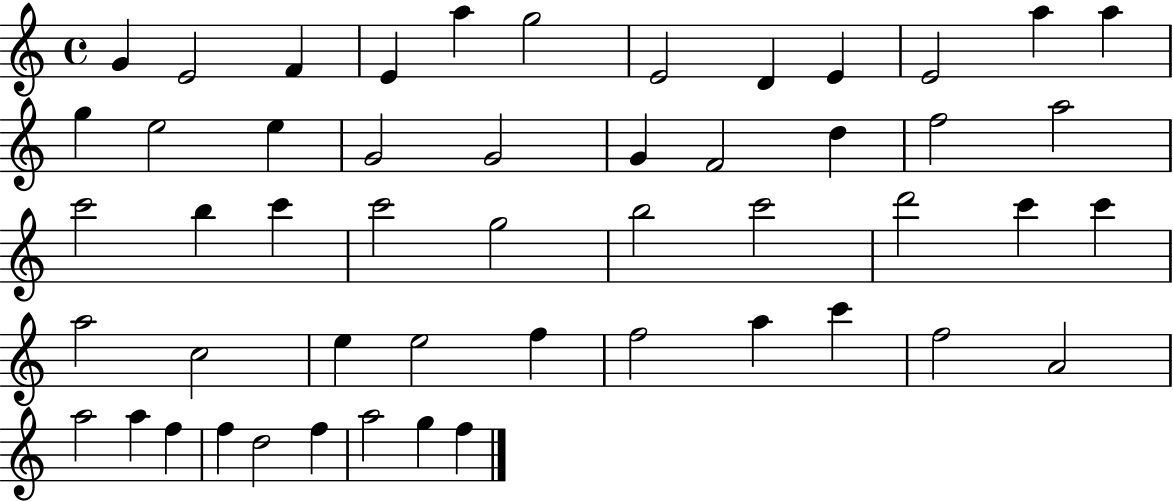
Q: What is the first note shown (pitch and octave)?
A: G4